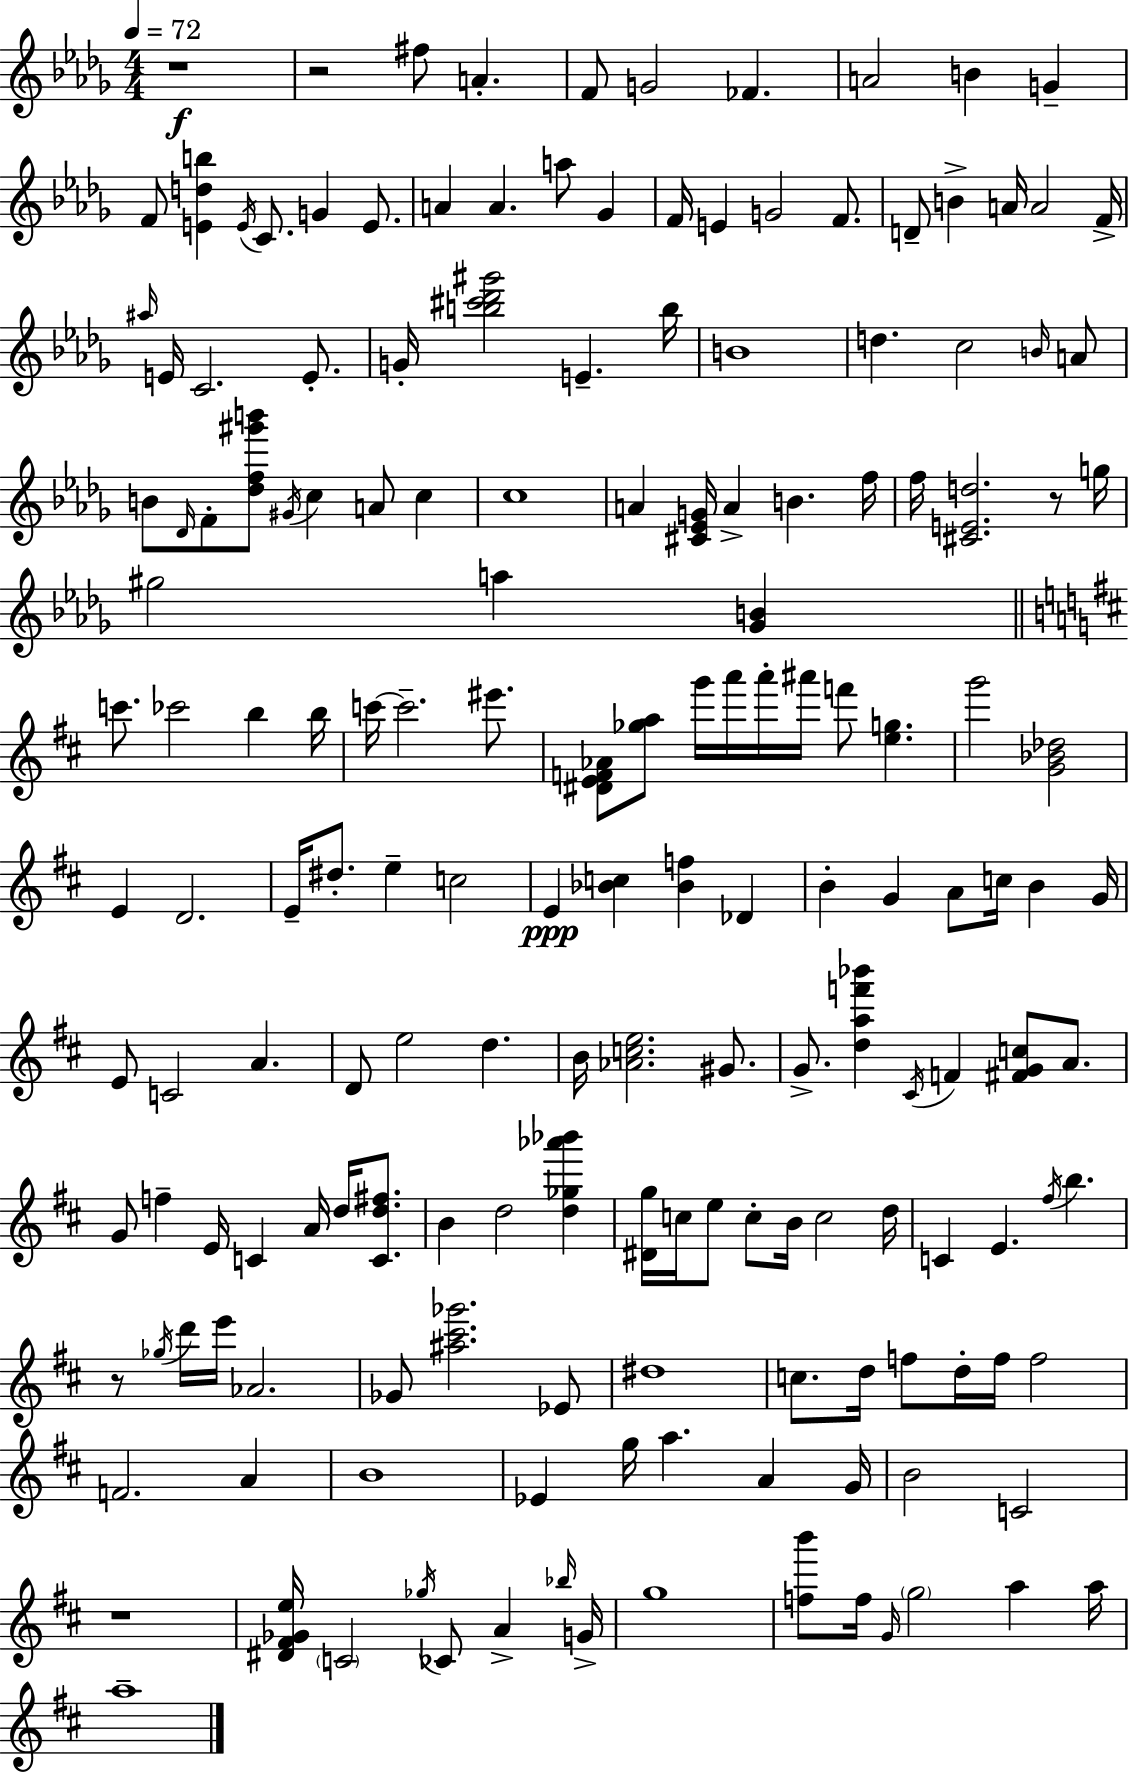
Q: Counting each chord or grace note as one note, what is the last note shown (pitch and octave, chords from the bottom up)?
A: A5